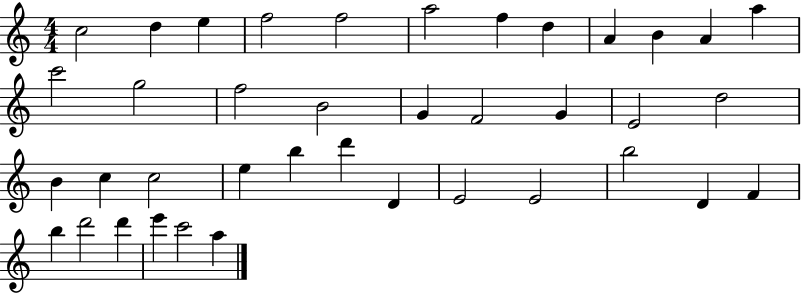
X:1
T:
M:4/4
L:1/8
K:C
c4 d2 e2 | f4 f4 | a4 f2 d2 | A2 B2 A2 a2 |
c'4 g4 | f4 B4 | G2 F4 G2 | E4 d4 |
B2 c2 c4 | e2 b2 d'2 D2 | E4 E4 | b4 D2 F2 |
b2 d'4 d'2 | e'2 c'4 a2 |]